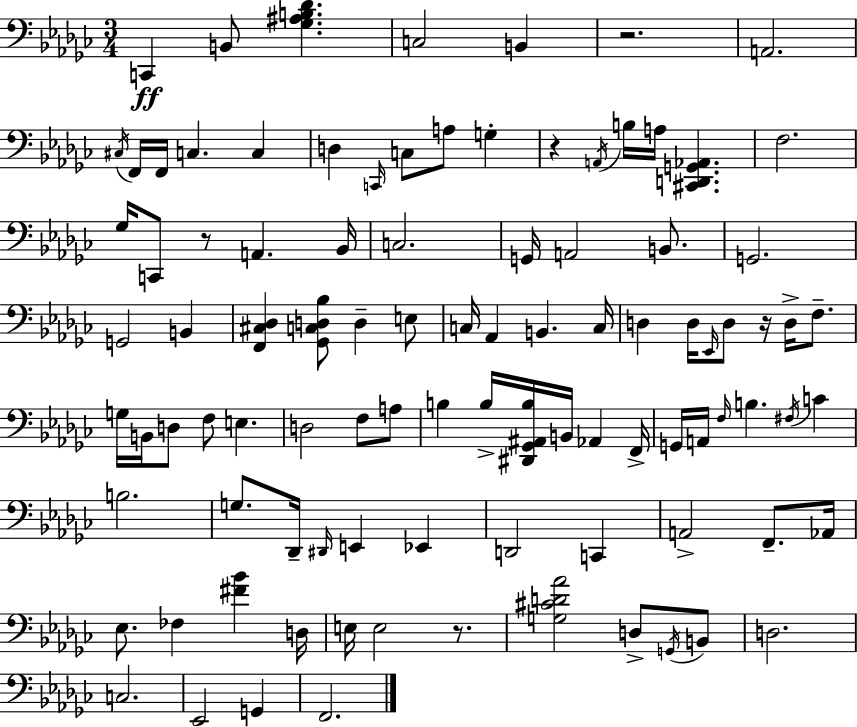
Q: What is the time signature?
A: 3/4